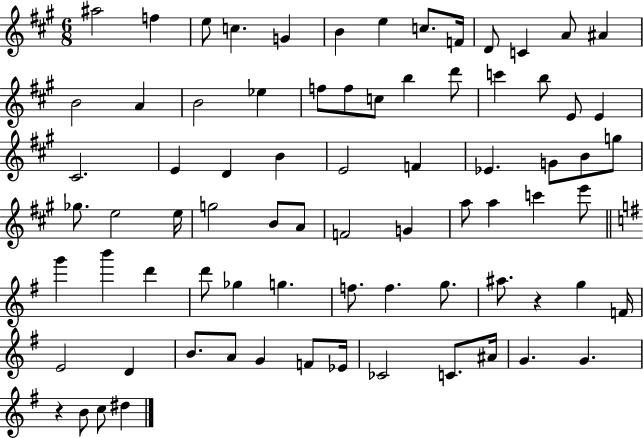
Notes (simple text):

A#5/h F5/q E5/e C5/q. G4/q B4/q E5/q C5/e. F4/s D4/e C4/q A4/e A#4/q B4/h A4/q B4/h Eb5/q F5/e F5/e C5/e B5/q D6/e C6/q B5/e E4/e E4/q C#4/h. E4/q D4/q B4/q E4/h F4/q Eb4/q. G4/e B4/e G5/e Gb5/e. E5/h E5/s G5/h B4/e A4/e F4/h G4/q A5/e A5/q C6/q E6/e G6/q B6/q D6/q D6/e Gb5/q G5/q. F5/e. F5/q. G5/e. A#5/e. R/q G5/q F4/s E4/h D4/q B4/e. A4/e G4/q F4/e Eb4/s Cb4/h C4/e. A#4/s G4/q. G4/q. R/q B4/e C5/e D#5/q